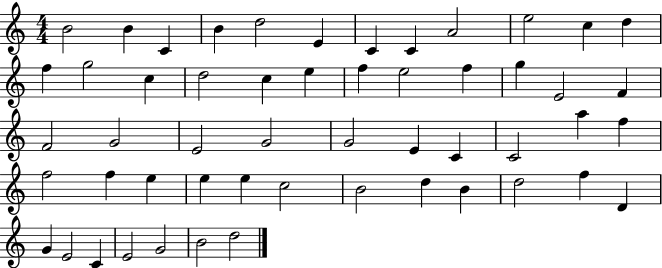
{
  \clef treble
  \numericTimeSignature
  \time 4/4
  \key c \major
  b'2 b'4 c'4 | b'4 d''2 e'4 | c'4 c'4 a'2 | e''2 c''4 d''4 | \break f''4 g''2 c''4 | d''2 c''4 e''4 | f''4 e''2 f''4 | g''4 e'2 f'4 | \break f'2 g'2 | e'2 g'2 | g'2 e'4 c'4 | c'2 a''4 f''4 | \break f''2 f''4 e''4 | e''4 e''4 c''2 | b'2 d''4 b'4 | d''2 f''4 d'4 | \break g'4 e'2 c'4 | e'2 g'2 | b'2 d''2 | \bar "|."
}